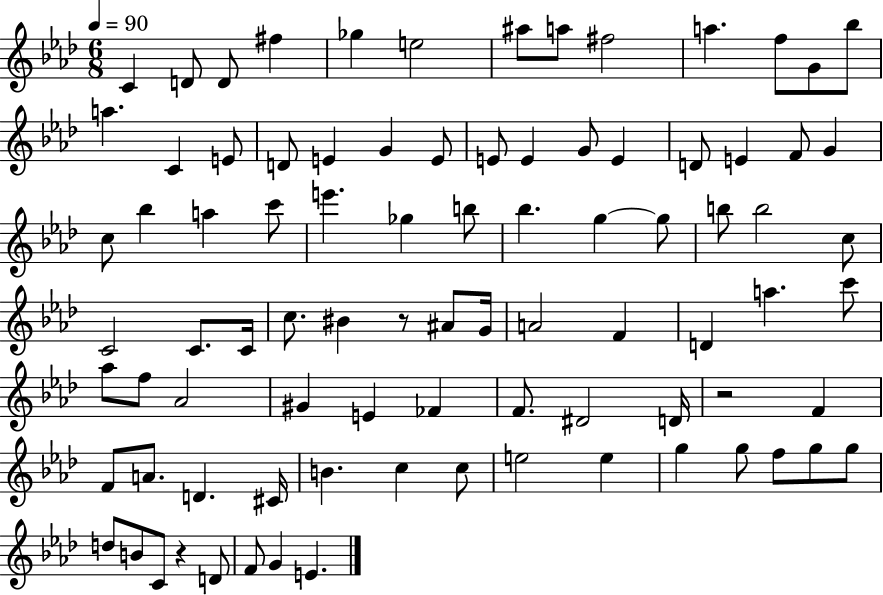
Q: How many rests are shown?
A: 3